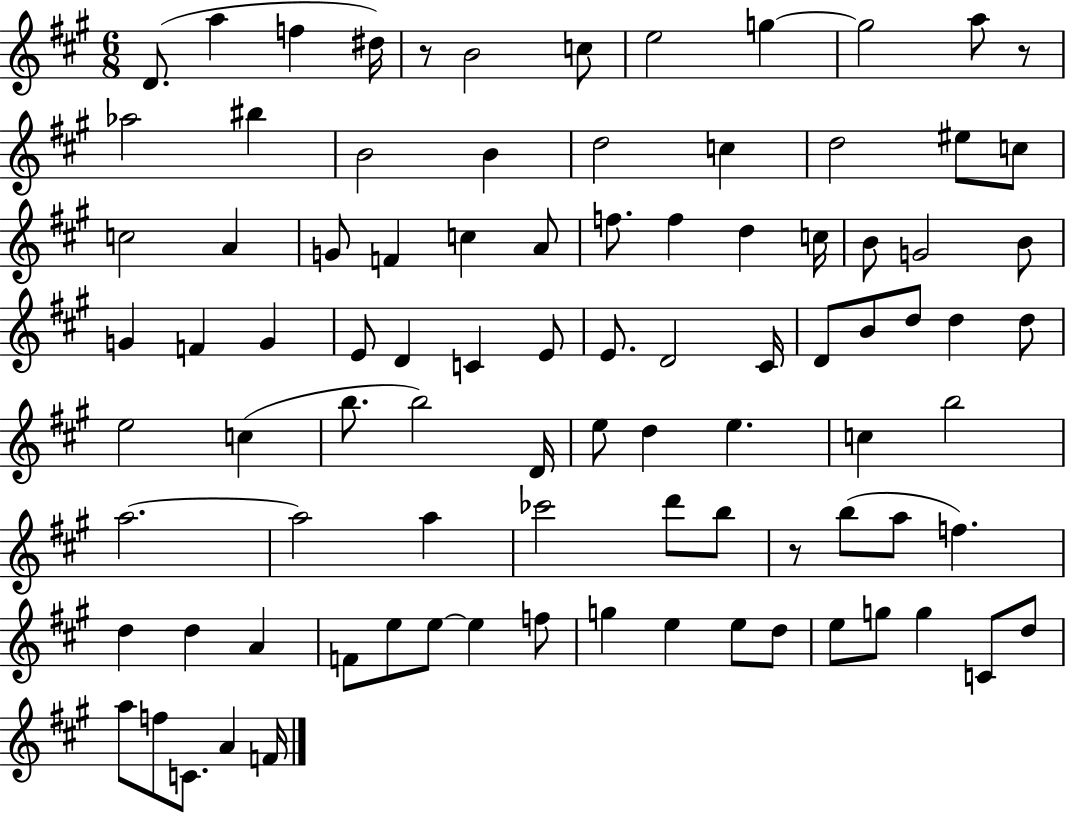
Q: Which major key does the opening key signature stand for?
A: A major